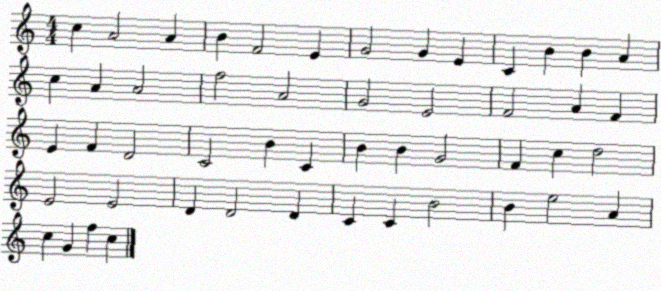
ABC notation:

X:1
T:
M:4/4
L:1/8
K:C
c2 A4 A2 | B2 F4 E2 | G4 G2 E2 | C2 B2 B2 A2 |
c2 A2 A4 | f4 A4 | G4 E4 | F4 A2 F2 |
E2 F2 D4 | C4 B2 C2 | B2 B2 G4 | F2 c2 d4 |
E4 E4 | D2 D4 D2 | C2 C2 B4 | B2 e4 A2 |
c2 G2 f2 c2 |]